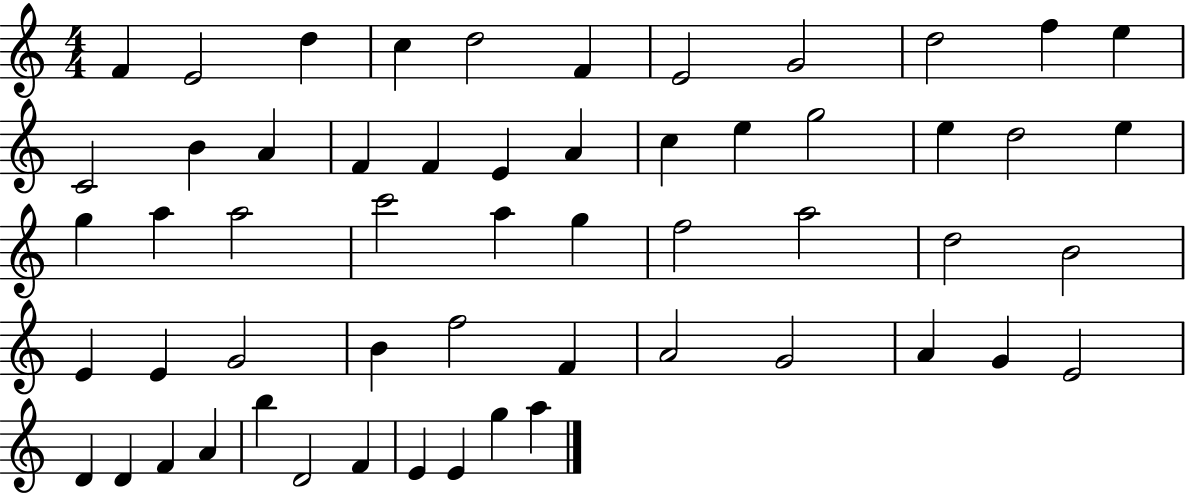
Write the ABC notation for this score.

X:1
T:
M:4/4
L:1/8
K:C
F2 E4 d2 | c2 d4 F2 | E4 G4 | d4 f2 e2 |
C4 B2 A2 | F2 F2 E2 A2 | c2 e2 g4 | e2 d4 e2 |
g2 a2 a4 | c'4 a2 g2 | f4 a4 | d4 B4 |
E2 E2 G4 | B2 f4 F2 | A4 G4 | A2 G2 E4 |
D2 D2 F2 A2 | b2 D4 F2 | E2 E2 g2 a2 |]